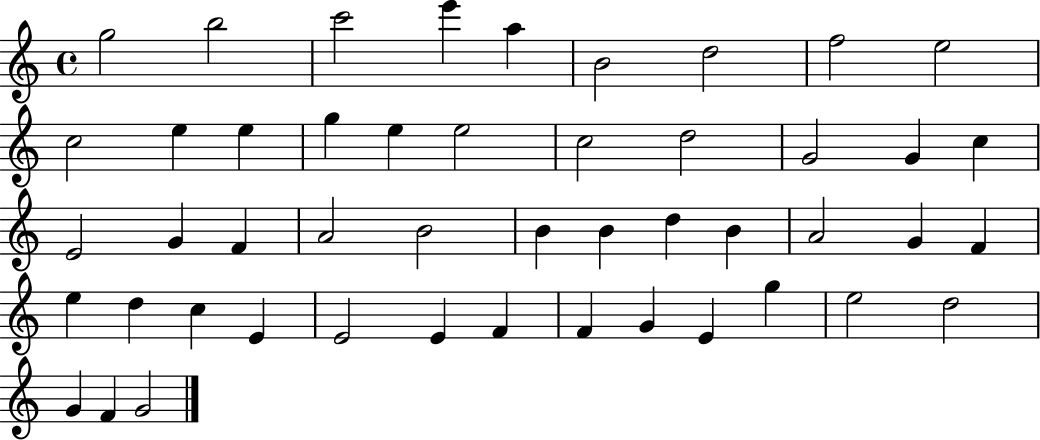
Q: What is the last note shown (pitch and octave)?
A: G4